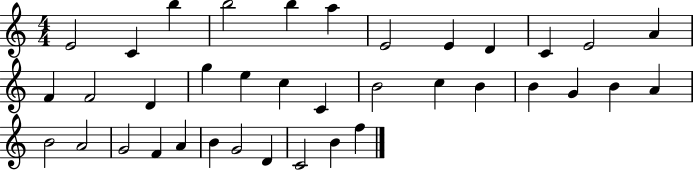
X:1
T:
M:4/4
L:1/8
K:C
E4 C2 b2 | b4 b2 a2 | E4 E2 D2 | C2 E4 A2 |
F2 F4 D2 | g2 e2 c2 C2 | B4 c2 B2 | B2 G2 B2 A2 |
B4 A4 | G4 F2 A2 | B2 G4 D2 | C4 B2 f2 |]